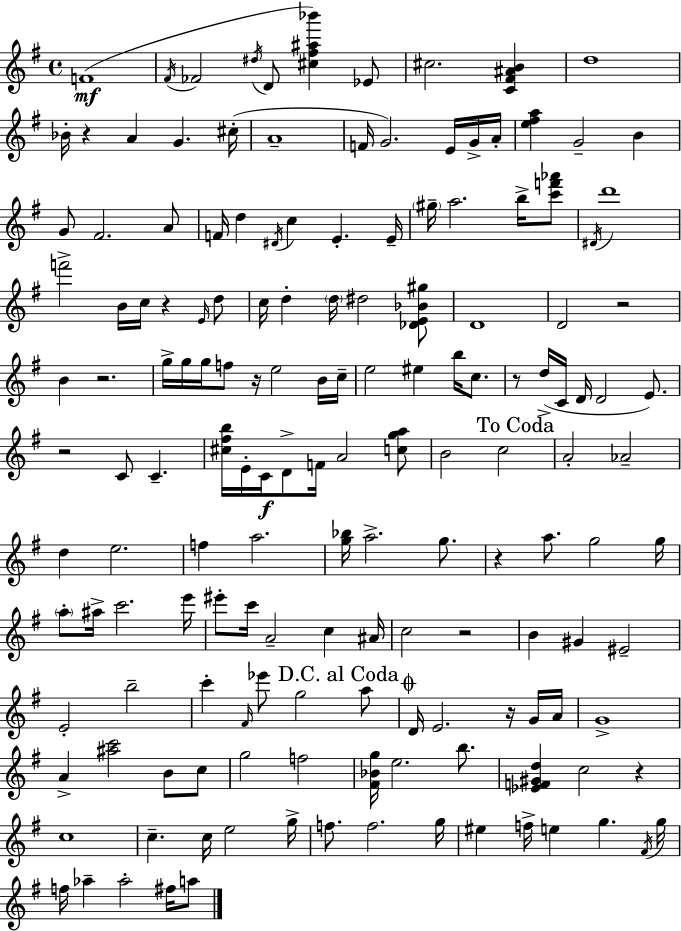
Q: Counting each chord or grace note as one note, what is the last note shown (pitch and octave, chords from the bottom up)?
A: A5